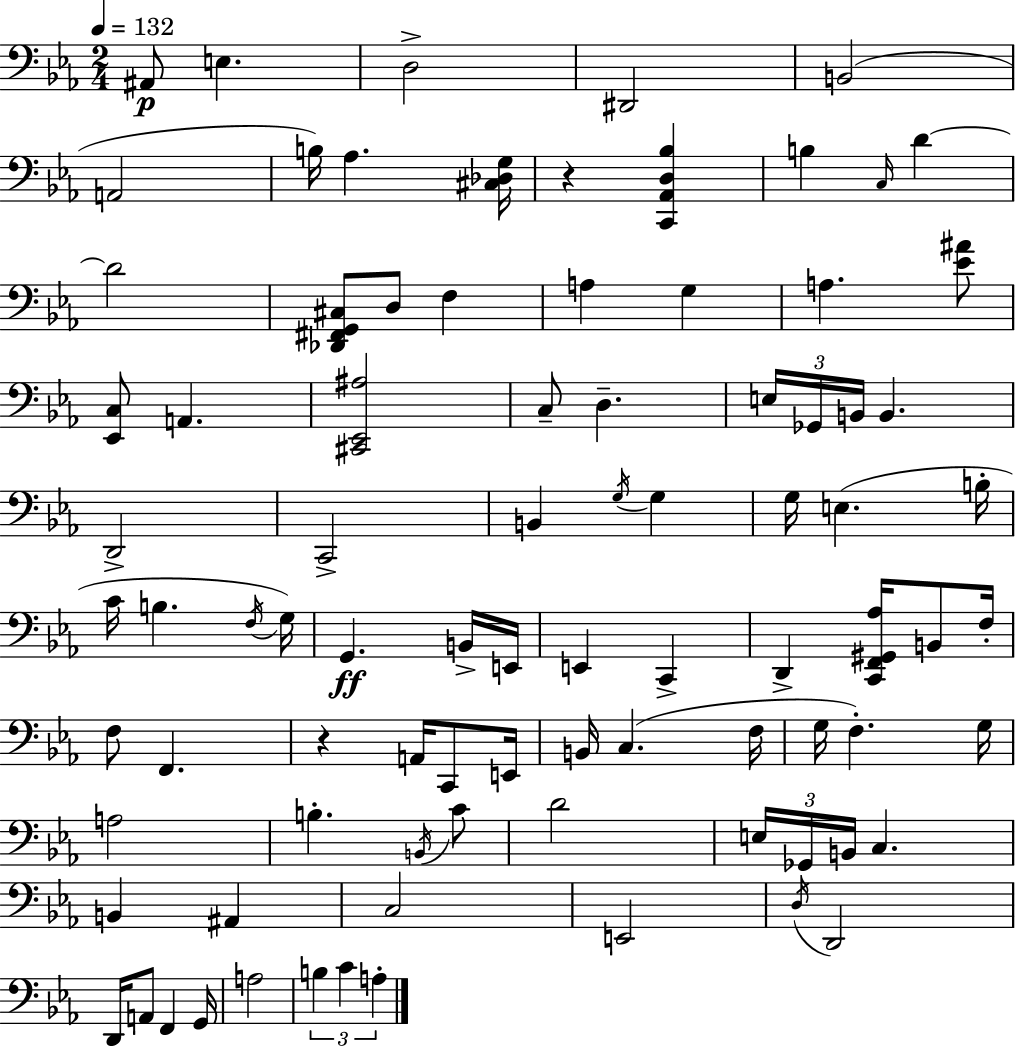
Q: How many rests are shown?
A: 2